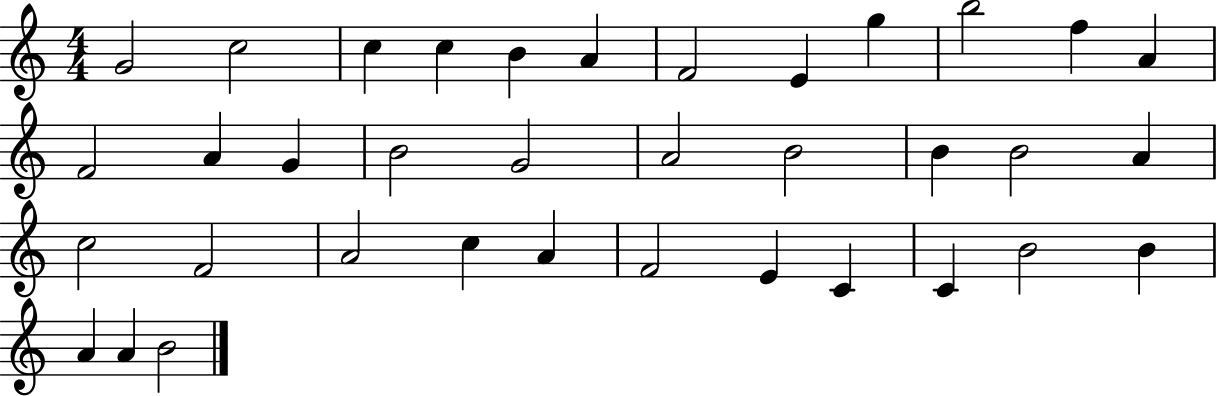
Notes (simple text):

G4/h C5/h C5/q C5/q B4/q A4/q F4/h E4/q G5/q B5/h F5/q A4/q F4/h A4/q G4/q B4/h G4/h A4/h B4/h B4/q B4/h A4/q C5/h F4/h A4/h C5/q A4/q F4/h E4/q C4/q C4/q B4/h B4/q A4/q A4/q B4/h